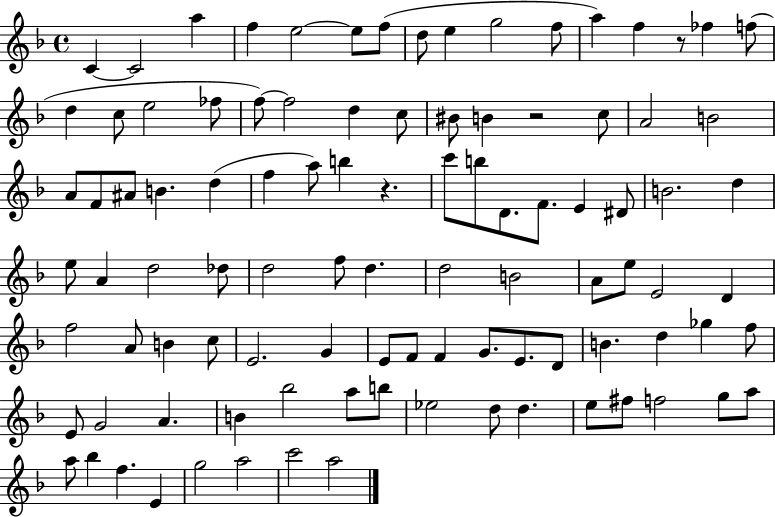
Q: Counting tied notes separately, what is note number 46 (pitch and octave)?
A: A4